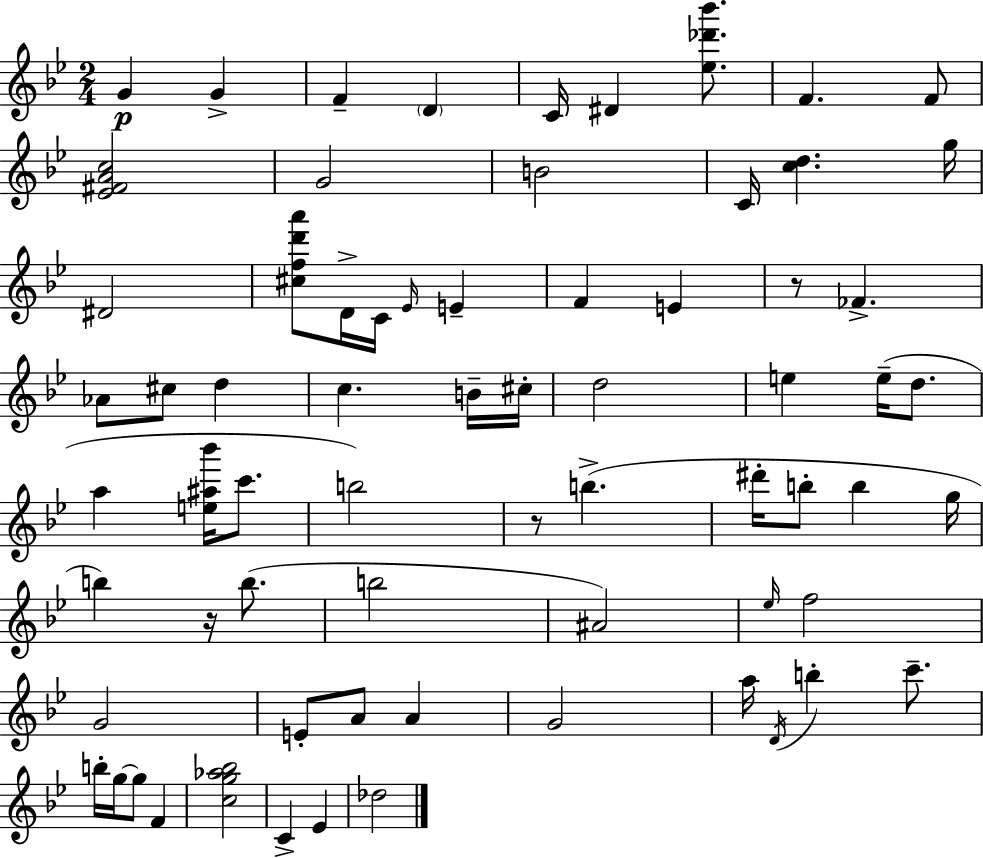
G4/q G4/q F4/q D4/q C4/s D#4/q [Eb5,Db6,Bb6]/e. F4/q. F4/e [Eb4,F#4,A4,C5]/h G4/h B4/h C4/s [C5,D5]/q. G5/s D#4/h [C#5,F5,D6,A6]/e D4/s C4/s {Eb4/s} E4/q F4/q E4/q R/e Fb4/q. Ab4/e C#5/e D5/q C5/q. B4/s C#5/s D5/h E5/q E5/s D5/e. A5/q [E5,A#5,Bb6]/s C6/e. B5/h R/e B5/q. D#6/s B5/e B5/q G5/s B5/q R/s B5/e. B5/h A#4/h {Eb5/s} F5/h G4/h E4/e A4/e A4/q G4/h A5/s {D4/s} B5/q C6/e. B5/s G5/s G5/e F4/q [C5,G5,Ab5,Bb5]/h C4/q Eb4/q Db5/h